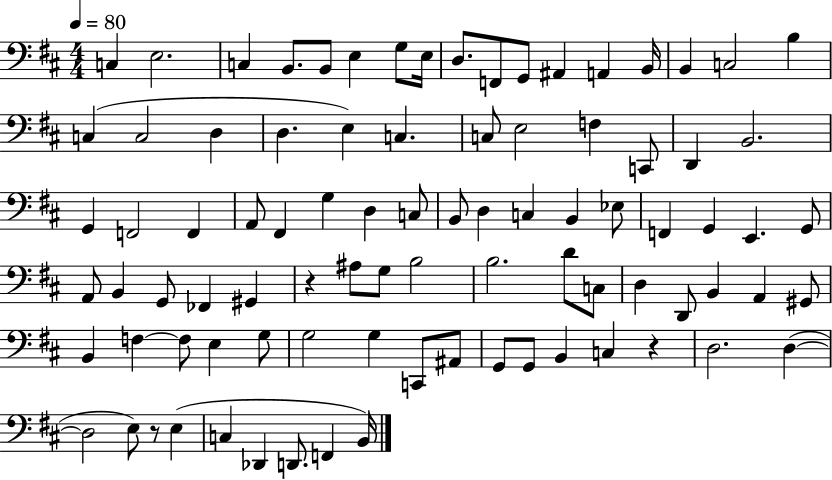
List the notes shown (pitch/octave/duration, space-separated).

C3/q E3/h. C3/q B2/e. B2/e E3/q G3/e E3/s D3/e. F2/e G2/e A#2/q A2/q B2/s B2/q C3/h B3/q C3/q C3/h D3/q D3/q. E3/q C3/q. C3/e E3/h F3/q C2/e D2/q B2/h. G2/q F2/h F2/q A2/e F#2/q G3/q D3/q C3/e B2/e D3/q C3/q B2/q Eb3/e F2/q G2/q E2/q. G2/e A2/e B2/q G2/e Fb2/q G#2/q R/q A#3/e G3/e B3/h B3/h. D4/e C3/e D3/q D2/e B2/q A2/q G#2/e B2/q F3/q F3/e E3/q G3/e G3/h G3/q C2/e A#2/e G2/e G2/e B2/q C3/q R/q D3/h. D3/q D3/h E3/e R/e E3/q C3/q Db2/q D2/e. F2/q B2/s